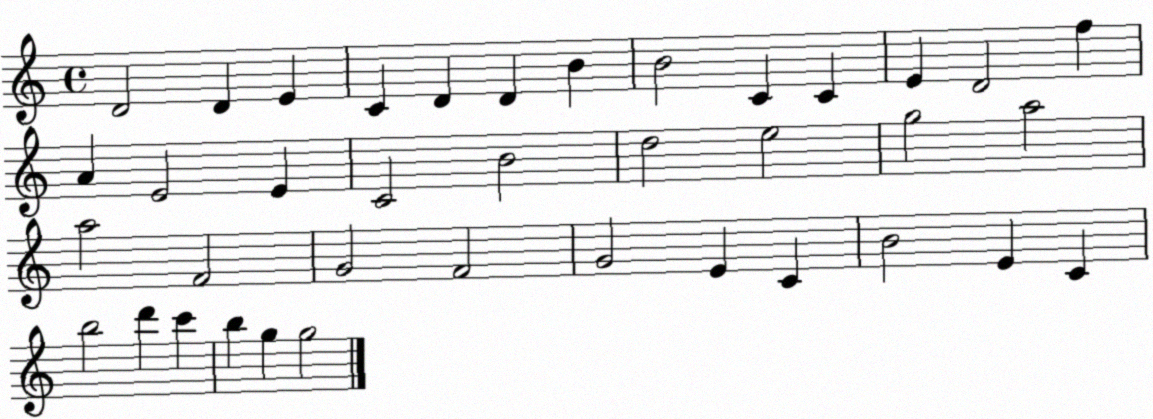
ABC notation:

X:1
T:
M:C
L:1/8
K:C
D4 D2 E2 | C2 D2 D2 B2 | B4 C2 C2 | E2 D4 f2 |
A2 E4 E2 | C4 B4 | d4 e4 | g4 a4 |
a4 F4 | G4 F4 | G4 E2 C2 | B4 E2 C2 |
b4 d'2 c'2 | b2 g2 g4 |]